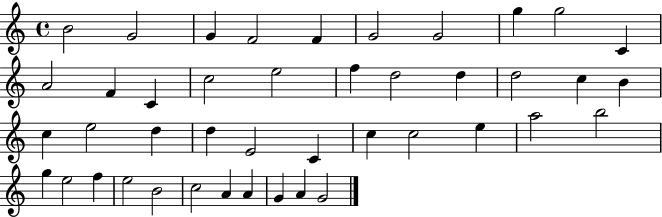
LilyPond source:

{
  \clef treble
  \time 4/4
  \defaultTimeSignature
  \key c \major
  b'2 g'2 | g'4 f'2 f'4 | g'2 g'2 | g''4 g''2 c'4 | \break a'2 f'4 c'4 | c''2 e''2 | f''4 d''2 d''4 | d''2 c''4 b'4 | \break c''4 e''2 d''4 | d''4 e'2 c'4 | c''4 c''2 e''4 | a''2 b''2 | \break g''4 e''2 f''4 | e''2 b'2 | c''2 a'4 a'4 | g'4 a'4 g'2 | \break \bar "|."
}